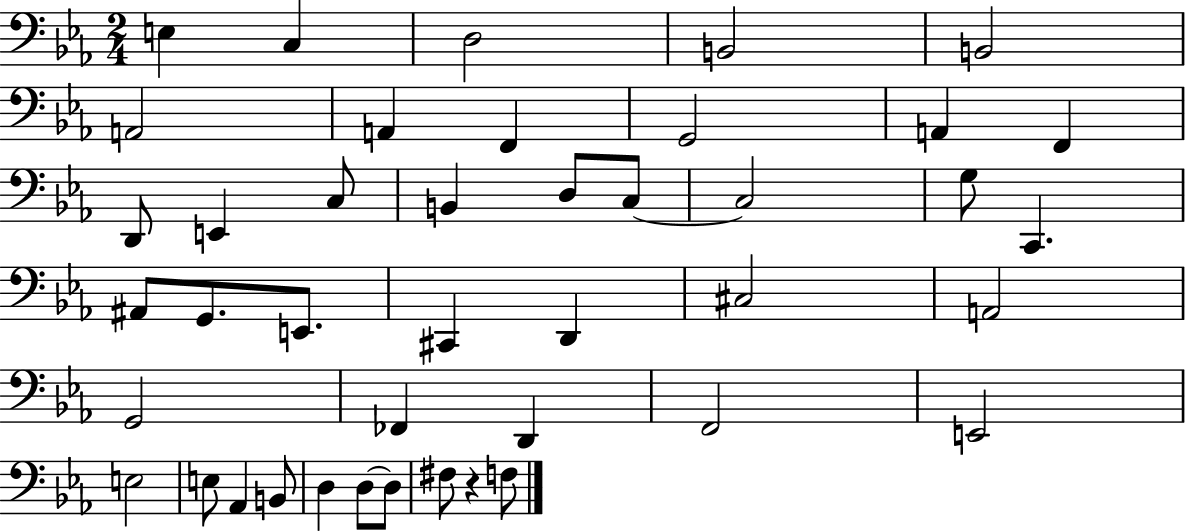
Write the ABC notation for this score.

X:1
T:
M:2/4
L:1/8
K:Eb clef=bass
=E,2 C,2 | D,4 | =B,,4 | =B,,4 |
=A,,4 | =A,,2 F,,2 | G,,4 | =A,,2 F,,2 |
D,, =E,,2 C, | =B,,2 D, C,- | C,4 | G, C,,3 |
^A,, G,,3/2 =E,,3/2 | ^C,,2 D,,2 | ^C,4 | =A,,4 |
G,,4 | _F,,2 D,,2 | F,,4 | =E,,4 |
=E,4 | =E, A,,2 =B,, | D,2 D,- D, | ^F, z2 =F, |]